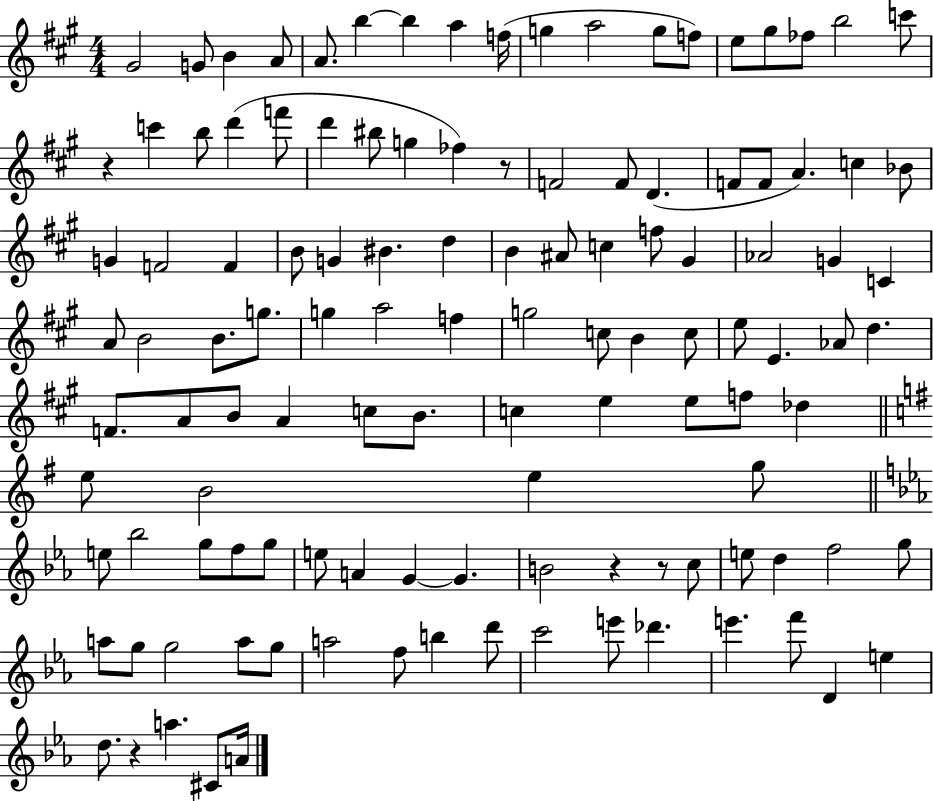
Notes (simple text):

G#4/h G4/e B4/q A4/e A4/e. B5/q B5/q A5/q F5/s G5/q A5/h G5/e F5/e E5/e G#5/e Fb5/e B5/h C6/e R/q C6/q B5/e D6/q F6/e D6/q B#5/e G5/q Fb5/q R/e F4/h F4/e D4/q. F4/e F4/e A4/q. C5/q Bb4/e G4/q F4/h F4/q B4/e G4/q B#4/q. D5/q B4/q A#4/e C5/q F5/e G#4/q Ab4/h G4/q C4/q A4/e B4/h B4/e. G5/e. G5/q A5/h F5/q G5/h C5/e B4/q C5/e E5/e E4/q. Ab4/e D5/q. F4/e. A4/e B4/e A4/q C5/e B4/e. C5/q E5/q E5/e F5/e Db5/q E5/e B4/h E5/q G5/e E5/e Bb5/h G5/e F5/e G5/e E5/e A4/q G4/q G4/q. B4/h R/q R/e C5/e E5/e D5/q F5/h G5/e A5/e G5/e G5/h A5/e G5/e A5/h F5/e B5/q D6/e C6/h E6/e Db6/q. E6/q. F6/e D4/q E5/q D5/e. R/q A5/q. C#4/e A4/s